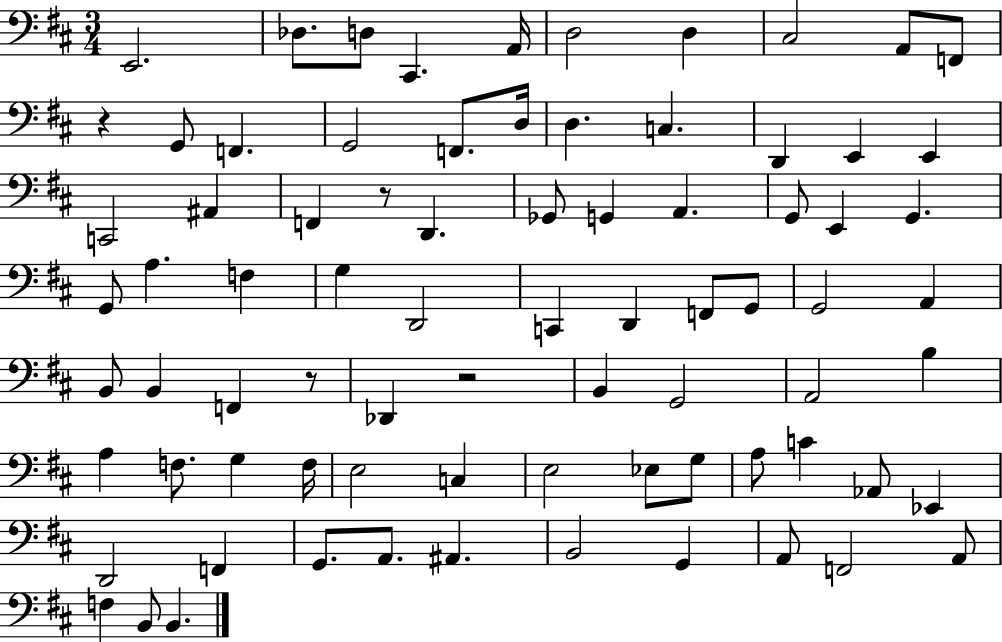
{
  \clef bass
  \numericTimeSignature
  \time 3/4
  \key d \major
  e,2. | des8. d8 cis,4. a,16 | d2 d4 | cis2 a,8 f,8 | \break r4 g,8 f,4. | g,2 f,8. d16 | d4. c4. | d,4 e,4 e,4 | \break c,2 ais,4 | f,4 r8 d,4. | ges,8 g,4 a,4. | g,8 e,4 g,4. | \break g,8 a4. f4 | g4 d,2 | c,4 d,4 f,8 g,8 | g,2 a,4 | \break b,8 b,4 f,4 r8 | des,4 r2 | b,4 g,2 | a,2 b4 | \break a4 f8. g4 f16 | e2 c4 | e2 ees8 g8 | a8 c'4 aes,8 ees,4 | \break d,2 f,4 | g,8. a,8. ais,4. | b,2 g,4 | a,8 f,2 a,8 | \break f4 b,8 b,4. | \bar "|."
}